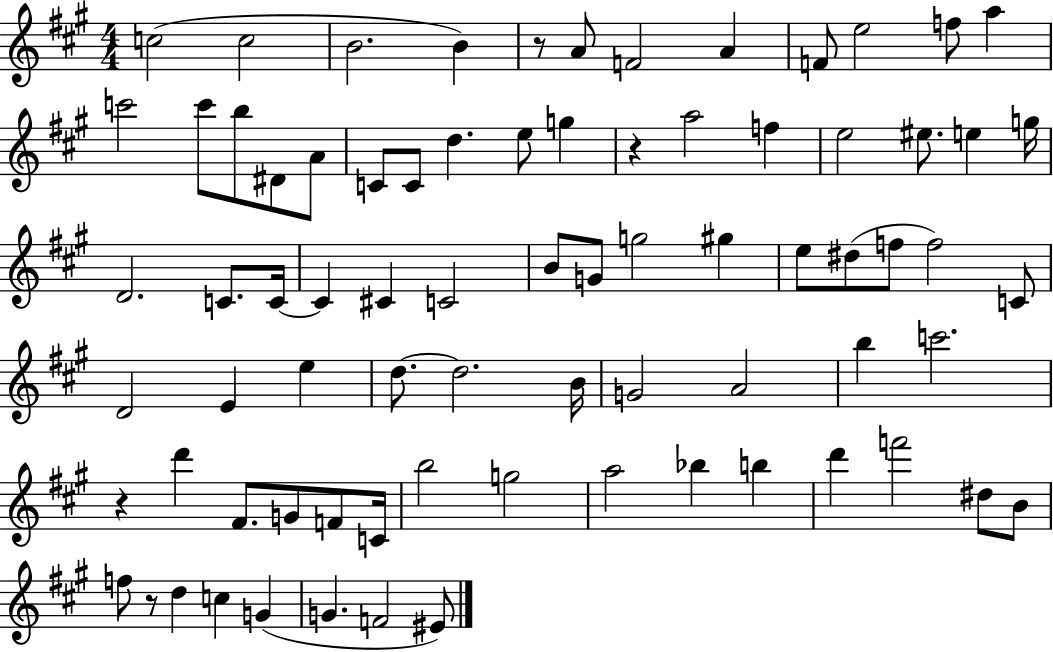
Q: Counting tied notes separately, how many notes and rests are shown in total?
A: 77